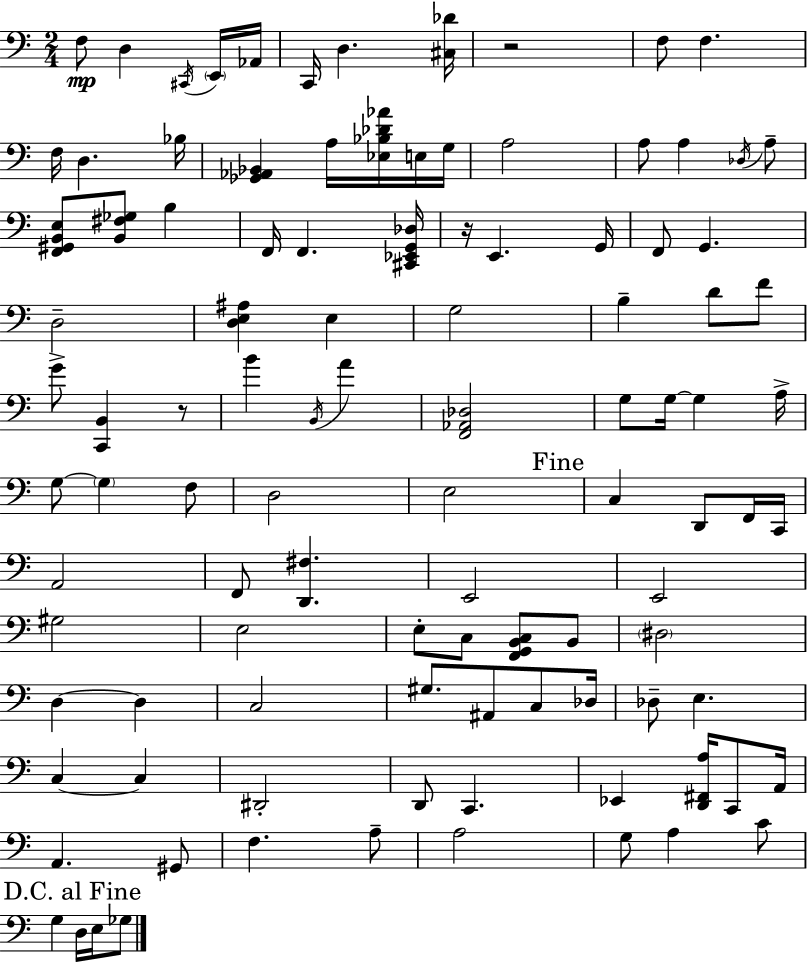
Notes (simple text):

F3/e D3/q {C#2/s} E2/s Ab2/s C2/s D3/q. [C#3,Db4]/s R/h F3/e F3/q. F3/s D3/q. Bb3/s [Gb2,Ab2,Bb2]/q A3/s [Eb3,Bb3,Db4,Ab4]/s E3/s G3/s A3/h A3/e A3/q {Db3/s} A3/e [F2,G#2,B2,E3]/e [B2,F#3,Gb3]/e B3/q F2/s F2/q. [C#2,Eb2,G2,Db3]/s R/s E2/q. G2/s F2/e G2/q. D3/h [D3,E3,A#3]/q E3/q G3/h B3/q D4/e F4/e G4/e [C2,B2]/q R/e B4/q {B2/s} A4/q [F2,Ab2,Db3]/h G3/e G3/s G3/q A3/s G3/e G3/q F3/e D3/h E3/h C3/q D2/e F2/s C2/s A2/h F2/e [D2,F#3]/q. E2/h E2/h G#3/h E3/h E3/e C3/e [F2,G2,B2,C3]/e B2/e D#3/h D3/q D3/q C3/h G#3/e. A#2/e C3/e Db3/s Db3/e E3/q. C3/q C3/q D#2/h D2/e C2/q. Eb2/q [D2,F#2,A3]/s C2/e A2/s A2/q. G#2/e F3/q. A3/e A3/h G3/e A3/q C4/e G3/q D3/s E3/s Gb3/e